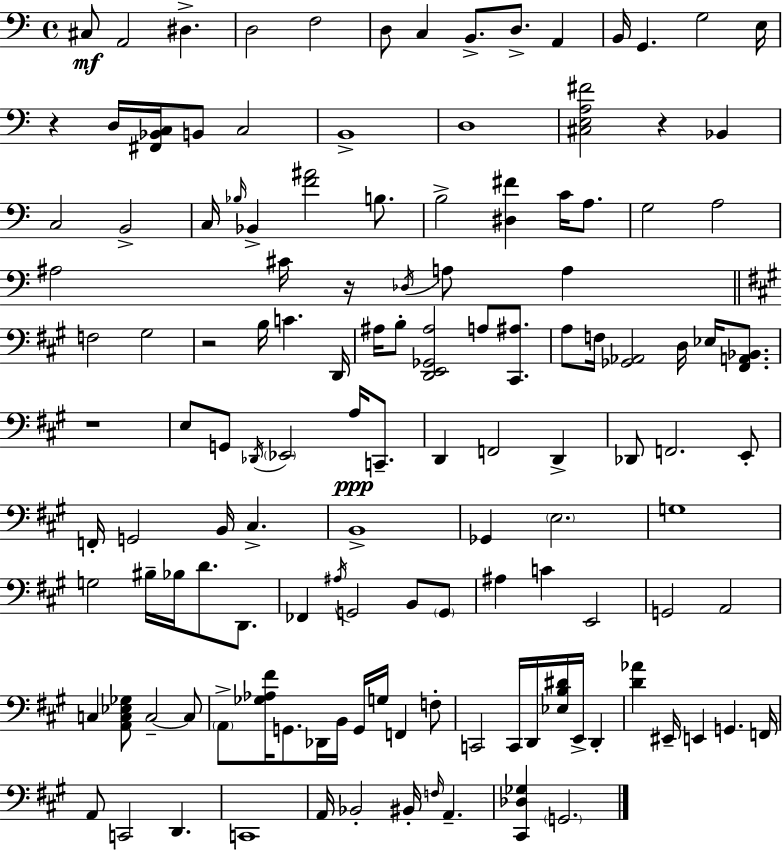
C#3/e A2/h D#3/q. D3/h F3/h D3/e C3/q B2/e. D3/e. A2/q B2/s G2/q. G3/h E3/s R/q D3/s [F#2,Bb2,C3]/s B2/e C3/h B2/w D3/w [C#3,E3,A3,F#4]/h R/q Bb2/q C3/h B2/h C3/s {Bb3/s} Bb2/q [F4,A#4]/h B3/e. B3/h [D#3,F#4]/q C4/s A3/e. G3/h A3/h A#3/h C#4/s R/s {Db3/s} A3/e A3/q F3/h G#3/h R/h B3/s C4/q. D2/s A#3/s B3/e [D2,E2,Gb2,A#3]/h A3/e [C#2,A#3]/e. A3/e F3/s [Gb2,Ab2]/h D3/s Eb3/s [F#2,A2,Bb2]/e. R/w E3/e G2/e {Db2/s} Eb2/h A3/s C2/e. D2/q F2/h D2/q Db2/e F2/h. E2/e F2/s G2/h B2/s C#3/q. B2/w Gb2/q E3/h. G3/w G3/h B#3/s Bb3/s D4/e. D2/e. Fb2/q {A#3/s} G2/h B2/e G2/e A#3/q C4/q E2/h G2/h A2/h C3/q [A2,C3,Eb3,Gb3]/e C3/h C3/e A2/e [Gb3,Ab3,F#4]/s G2/e. Db2/s B2/s G2/s G3/s F2/q F3/e C2/h C2/s D2/s [Eb3,B3,D#4]/s E2/s D2/q [D4,Ab4]/q E#2/s E2/q G2/q. F2/s A2/e C2/h D2/q. C2/w A2/s Bb2/h B#2/s {F3/s} A2/q. [C#2,Db3,Gb3]/q G2/h.